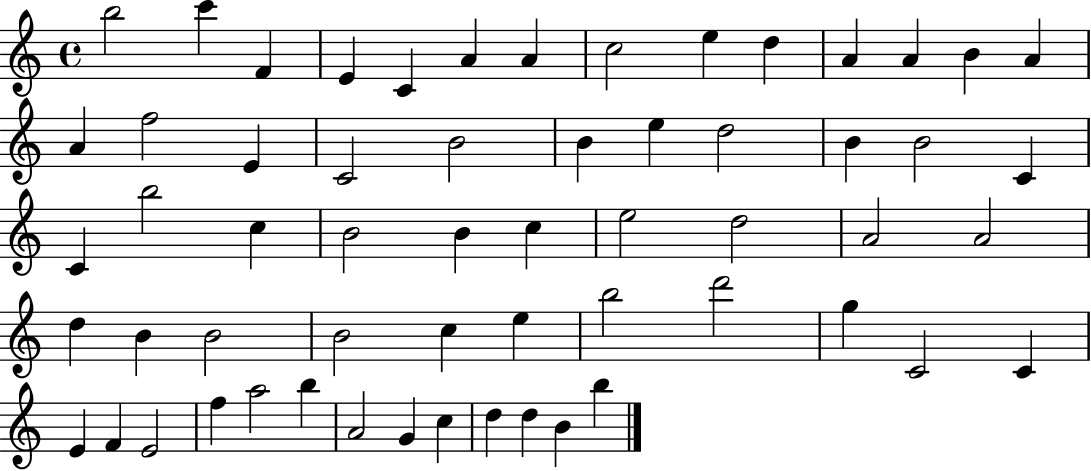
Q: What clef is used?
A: treble